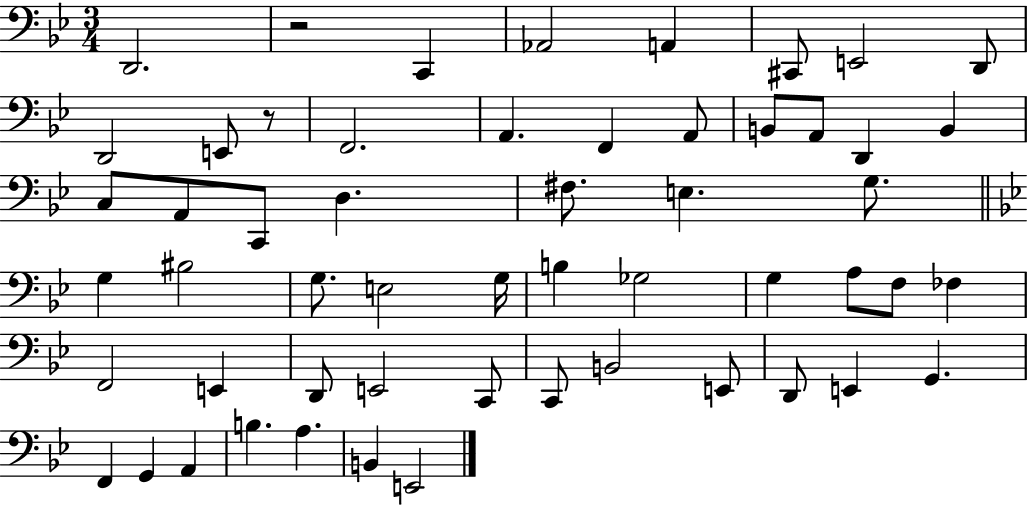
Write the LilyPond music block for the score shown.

{
  \clef bass
  \numericTimeSignature
  \time 3/4
  \key bes \major
  d,2. | r2 c,4 | aes,2 a,4 | cis,8 e,2 d,8 | \break d,2 e,8 r8 | f,2. | a,4. f,4 a,8 | b,8 a,8 d,4 b,4 | \break c8 a,8 c,8 d4. | fis8. e4. g8. | \bar "||" \break \key bes \major g4 bis2 | g8. e2 g16 | b4 ges2 | g4 a8 f8 fes4 | \break f,2 e,4 | d,8 e,2 c,8 | c,8 b,2 e,8 | d,8 e,4 g,4. | \break f,4 g,4 a,4 | b4. a4. | b,4 e,2 | \bar "|."
}